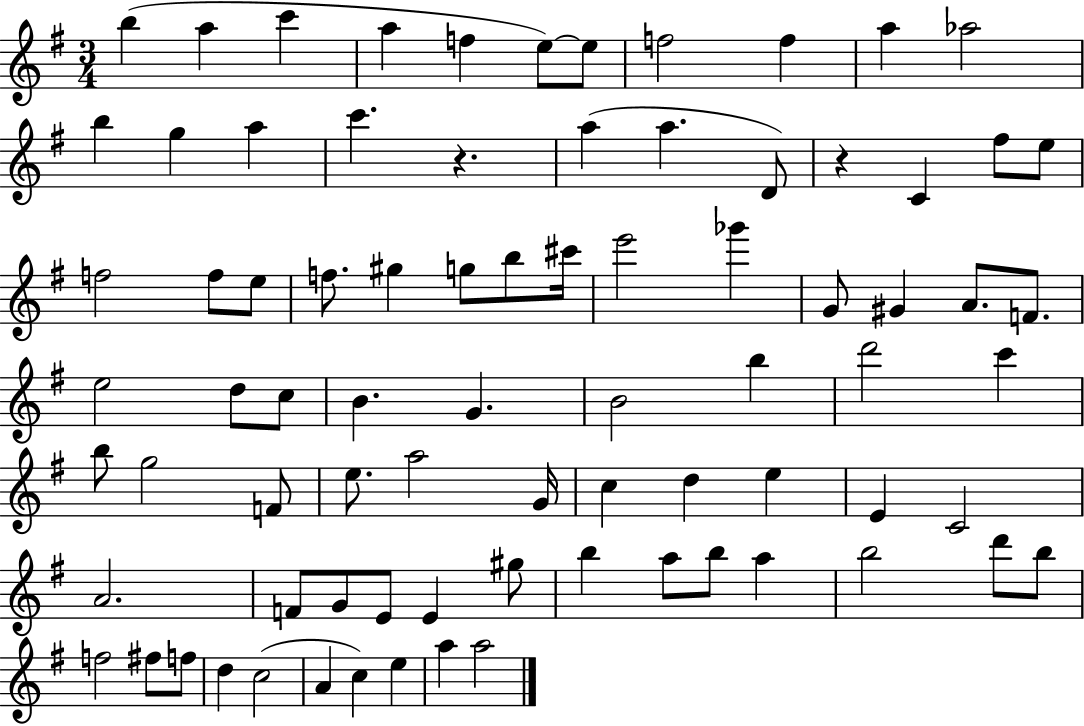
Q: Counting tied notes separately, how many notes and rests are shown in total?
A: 80